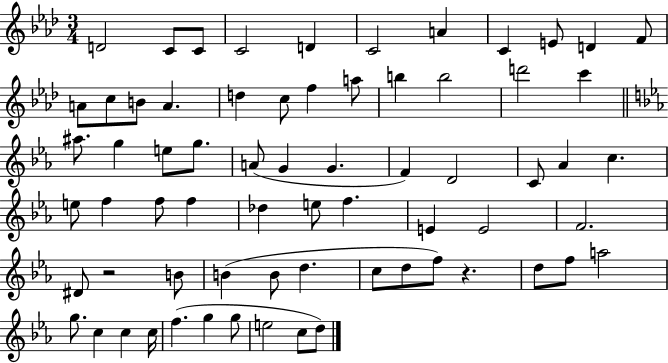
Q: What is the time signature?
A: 3/4